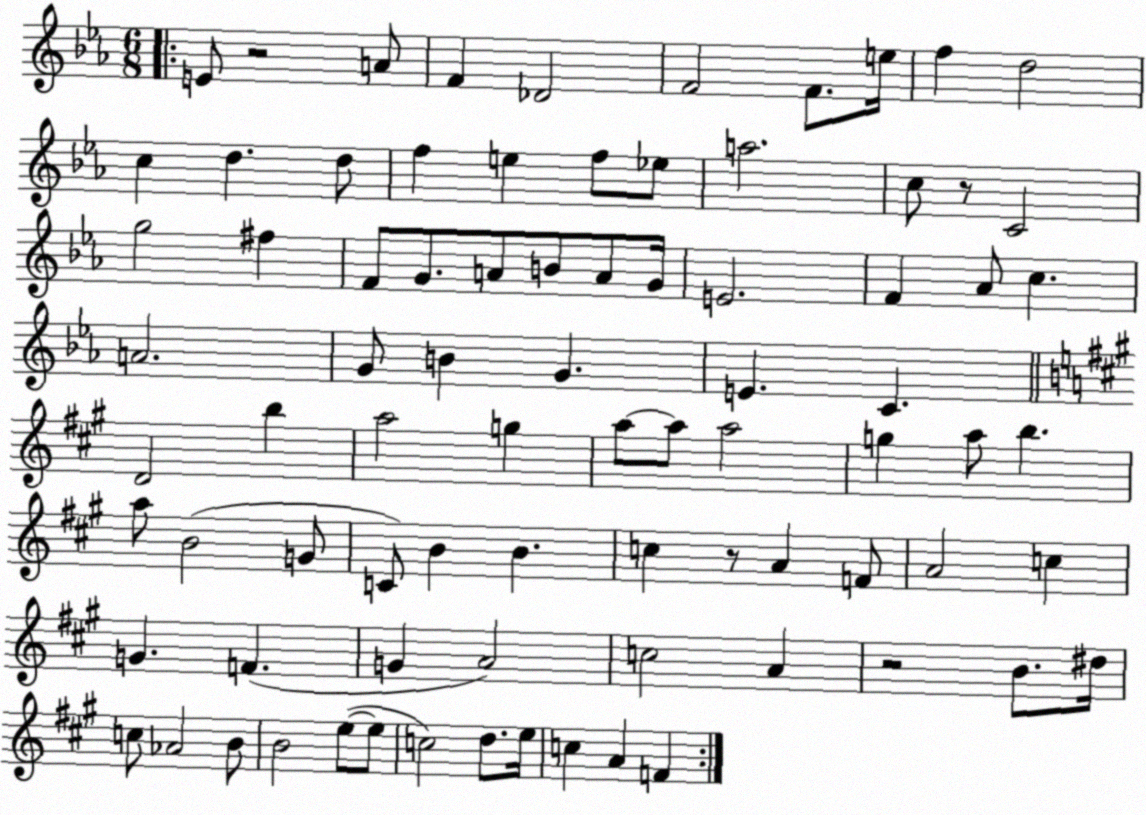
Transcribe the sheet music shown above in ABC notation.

X:1
T:
M:6/8
L:1/8
K:Eb
|: =E z4 =A | F2 _D4 | F4 F3/2 =e/2 | f2 d4 |
c2 d3 d | f2 =e2 f _e | =a6 | c z C4 |
g4 ^f2 | F G3/2 =A =B =A G/2 | =E6 | F2 A c3 |
=A6 | G =B2 G3 | =E3 C3 ||
K:A
D4 b2 | a4 =g2 | a- a a4 | =g2 a b3 |
a (B4 =G | =C) B2 B3 | =c2 z A2 =F | A4 =c2 |
=G3 (=F3 | =G2 A4) | =c4 A2 | z4 B3/2 ^d/2 |
=c _A4 B | B4 (e- e | =c4) d3/2 e/2 | =c2 A2 =F2 :|